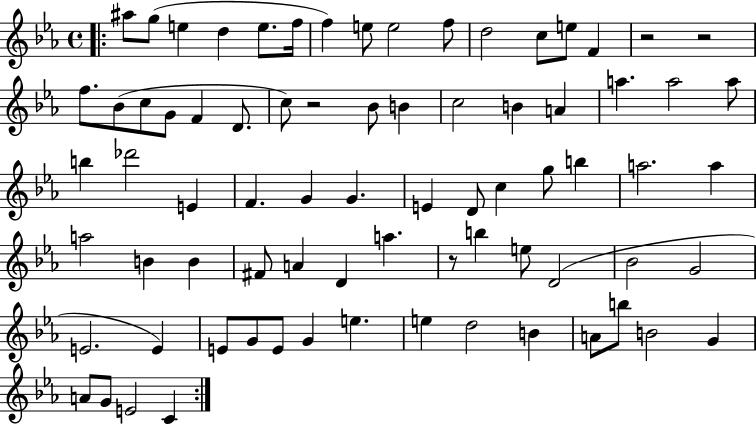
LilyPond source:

{
  \clef treble
  \time 4/4
  \defaultTimeSignature
  \key ees \major
  \repeat volta 2 { \bar ".|:" ais''8 g''8( e''4 d''4 e''8. f''16 | f''4) e''8 e''2 f''8 | d''2 c''8 e''8 f'4 | r2 r2 | \break f''8. bes'8( c''8 g'8 f'4 d'8. | c''8) r2 bes'8 b'4 | c''2 b'4 a'4 | a''4. a''2 a''8 | \break b''4 des'''2 e'4 | f'4. g'4 g'4. | e'4 d'8 c''4 g''8 b''4 | a''2. a''4 | \break a''2 b'4 b'4 | fis'8 a'4 d'4 a''4. | r8 b''4 e''8 d'2( | bes'2 g'2 | \break e'2. e'4) | e'8 g'8 e'8 g'4 e''4. | e''4 d''2 b'4 | a'8 b''8 b'2 g'4 | \break a'8 g'8 e'2 c'4 | }
}